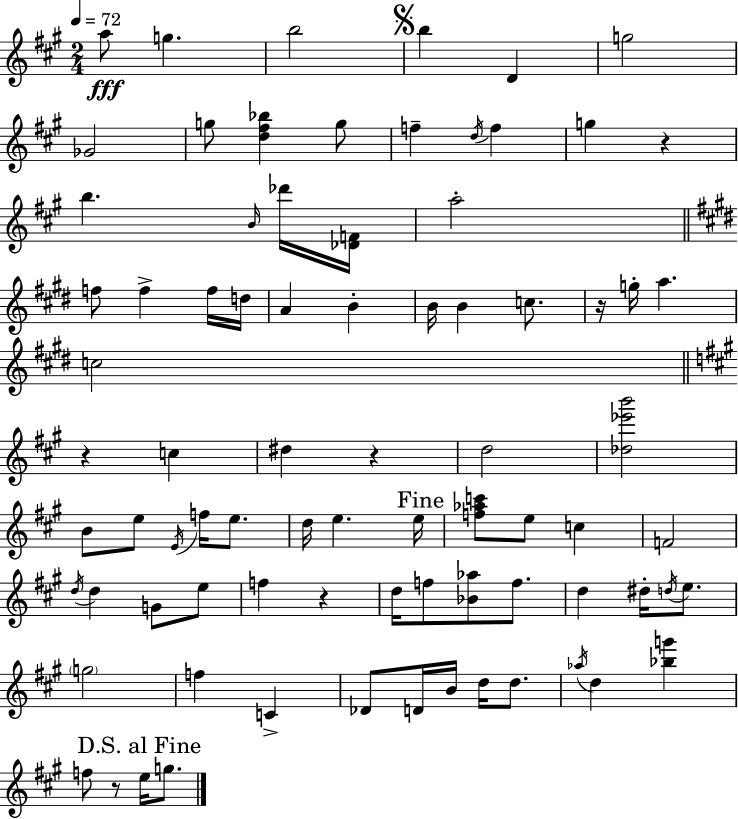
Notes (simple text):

A5/e G5/q. B5/h B5/q D4/q G5/h Gb4/h G5/e [D5,F#5,Bb5]/q G5/e F5/q {D5/s} F5/q G5/q R/q B5/q. {B4/s} Db6/s [Db4,F4]/s A5/h F5/e F5/q F5/s D5/s A4/q B4/q B4/s B4/q C5/e. R/s G5/s A5/q. C5/h R/q C5/q D#5/q R/q D5/h [Db5,Eb6,B6]/h B4/e E5/e {E4/s} F5/s E5/e. D5/s E5/q. E5/s [F5,Ab5,C6]/e E5/e C5/q F4/h {D5/s} D5/q G4/e E5/e F5/q R/q D5/s F5/e [Bb4,Ab5]/e F5/e. D5/q D#5/s {D5/s} E5/e. G5/h F5/q C4/q Db4/e D4/s B4/s D5/s D5/e. {Ab5/s} D5/q [Bb5,G6]/q F5/e R/e E5/s G5/e.